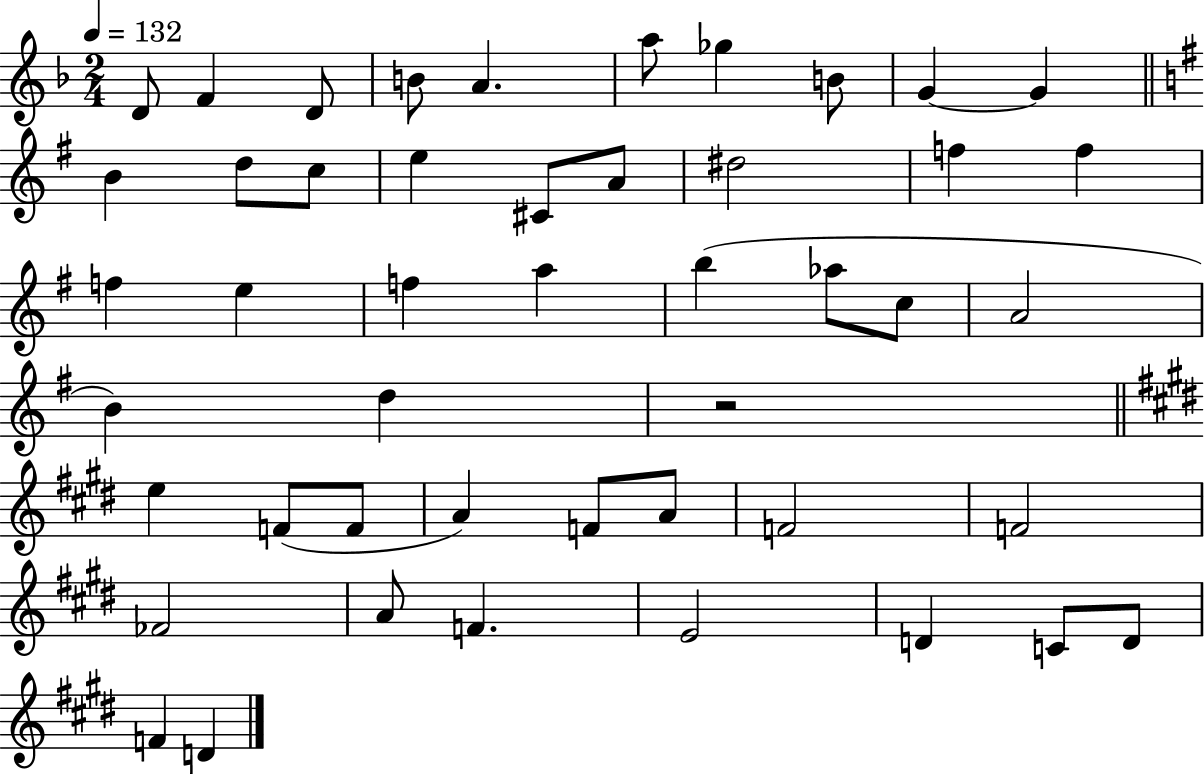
{
  \clef treble
  \numericTimeSignature
  \time 2/4
  \key f \major
  \tempo 4 = 132
  d'8 f'4 d'8 | b'8 a'4. | a''8 ges''4 b'8 | g'4~ g'4 | \break \bar "||" \break \key e \minor b'4 d''8 c''8 | e''4 cis'8 a'8 | dis''2 | f''4 f''4 | \break f''4 e''4 | f''4 a''4 | b''4( aes''8 c''8 | a'2 | \break b'4) d''4 | r2 | \bar "||" \break \key e \major e''4 f'8( f'8 | a'4) f'8 a'8 | f'2 | f'2 | \break fes'2 | a'8 f'4. | e'2 | d'4 c'8 d'8 | \break f'4 d'4 | \bar "|."
}